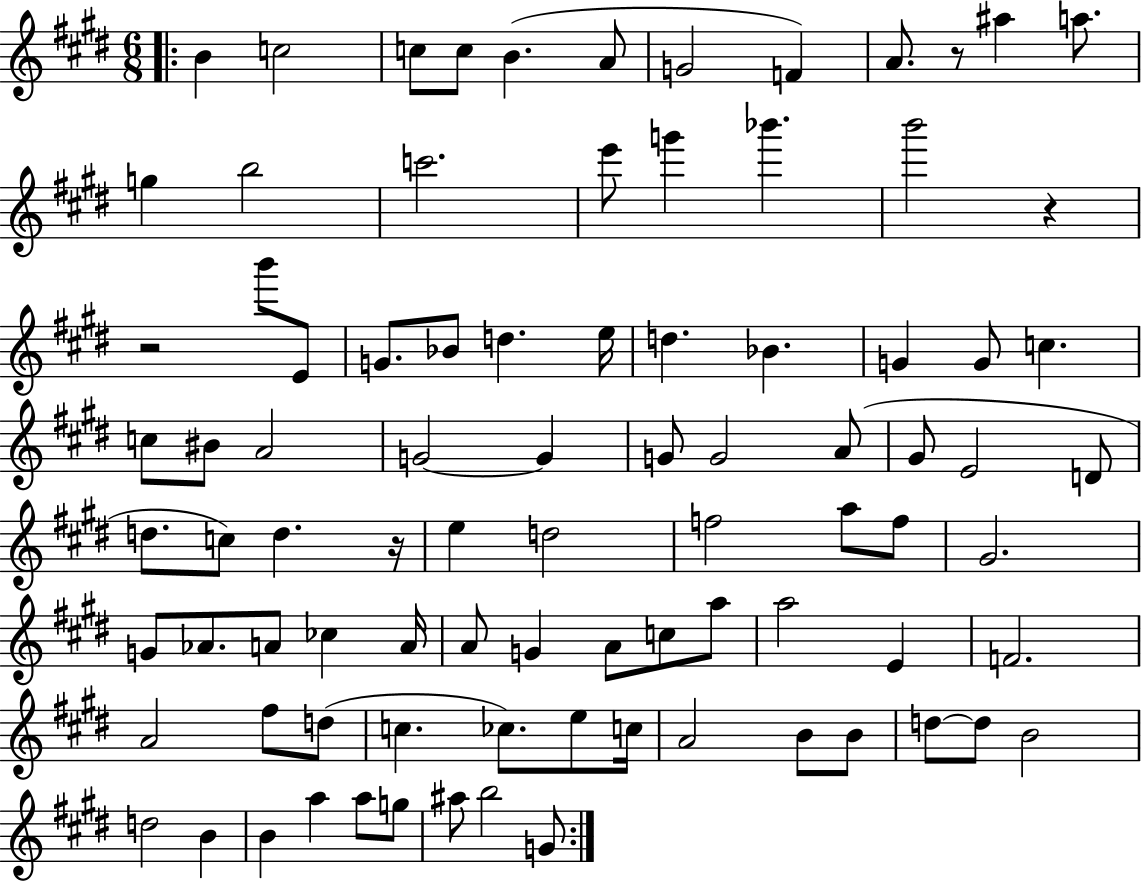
{
  \clef treble
  \numericTimeSignature
  \time 6/8
  \key e \major
  \repeat volta 2 { \bar ".|:" b'4 c''2 | c''8 c''8 b'4.( a'8 | g'2 f'4) | a'8. r8 ais''4 a''8. | \break g''4 b''2 | c'''2. | e'''8 g'''4 bes'''4. | b'''2 r4 | \break r2 b'''8 e'8 | g'8. bes'8 d''4. e''16 | d''4. bes'4. | g'4 g'8 c''4. | \break c''8 bis'8 a'2 | g'2~ g'4 | g'8 g'2 a'8( | gis'8 e'2 d'8 | \break d''8. c''8) d''4. r16 | e''4 d''2 | f''2 a''8 f''8 | gis'2. | \break g'8 aes'8. a'8 ces''4 a'16 | a'8 g'4 a'8 c''8 a''8 | a''2 e'4 | f'2. | \break a'2 fis''8 d''8( | c''4. ces''8.) e''8 c''16 | a'2 b'8 b'8 | d''8~ d''8 b'2 | \break d''2 b'4 | b'4 a''4 a''8 g''8 | ais''8 b''2 g'8 | }
}